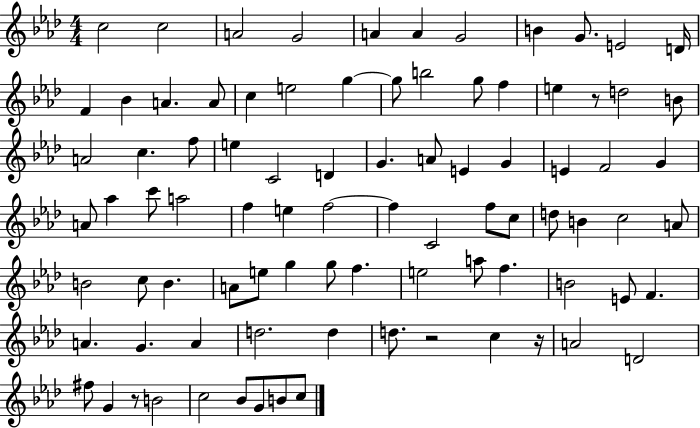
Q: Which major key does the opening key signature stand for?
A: Ab major